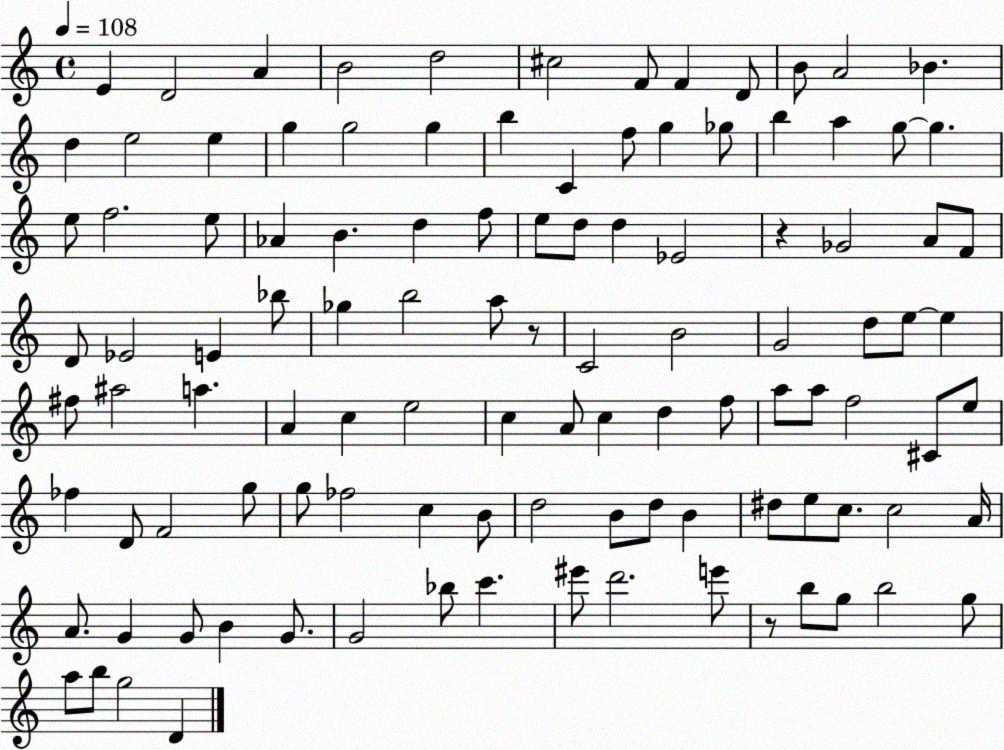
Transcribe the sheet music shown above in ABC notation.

X:1
T:
M:C
L:1/8
Q:1/4=108
K:C
E2 D4 A2 | B4 d4 | ^c4 F F2 D | B A4 _B3 |
d2 e4 e2 | g2 g4 g2 | b2 C2 f g2 _g | b2 a2 g- g3 |
e f6 e | _A2 B3 d2 f | e d d2 _E4 | z2 _G4 A F |
D _E4 =E2 _b | _g2 b4 a z | C4 B4 | G4 d e- e2 |
^f ^a4 =a3 | A2 c2 e4 | c2 A c2 d2 f | a a f4 ^C e |
_f2 D =F4 g | g _f4 c2 B | d4 B d B2 | ^d e c3/2 c4 A/2 |
A3/2 G2 G B2 G3/2 | G4 _b c'3 | ^e' d'6 =e' | z b g b4 g |
a b g4 D2 |]